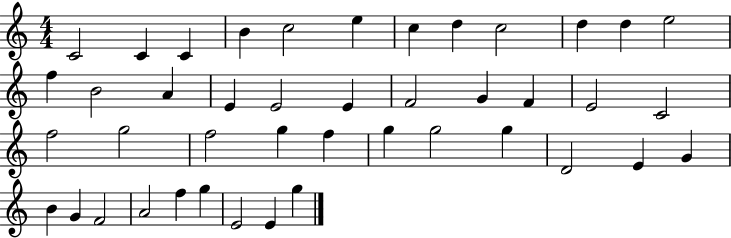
C4/h C4/q C4/q B4/q C5/h E5/q C5/q D5/q C5/h D5/q D5/q E5/h F5/q B4/h A4/q E4/q E4/h E4/q F4/h G4/q F4/q E4/h C4/h F5/h G5/h F5/h G5/q F5/q G5/q G5/h G5/q D4/h E4/q G4/q B4/q G4/q F4/h A4/h F5/q G5/q E4/h E4/q G5/q